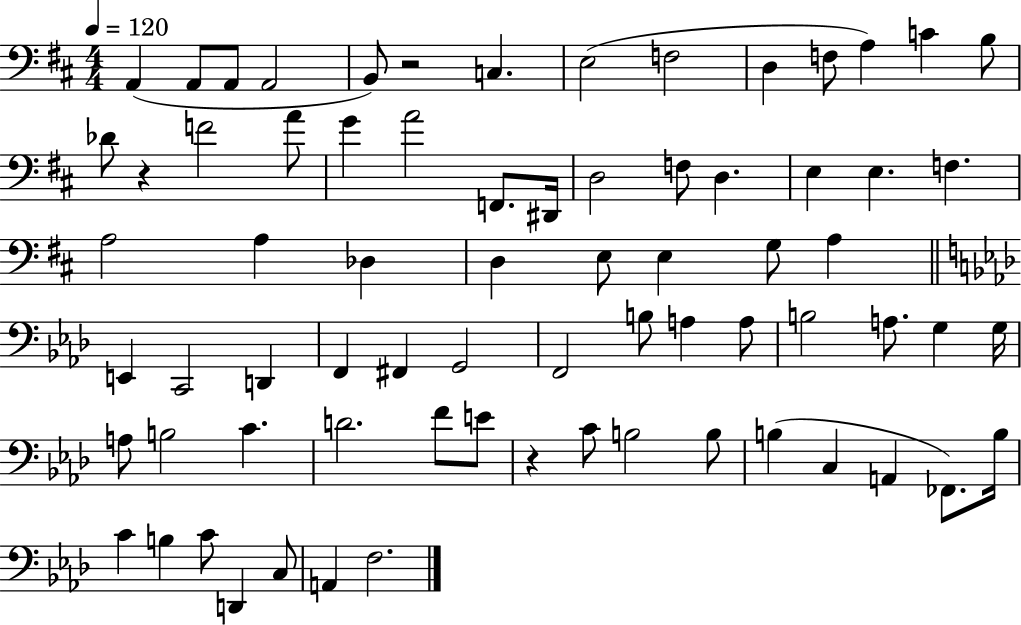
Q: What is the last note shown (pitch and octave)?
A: F3